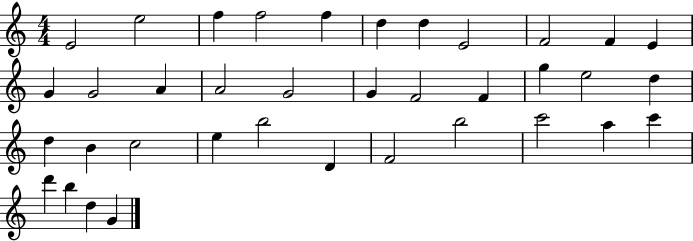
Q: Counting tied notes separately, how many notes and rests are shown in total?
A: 37